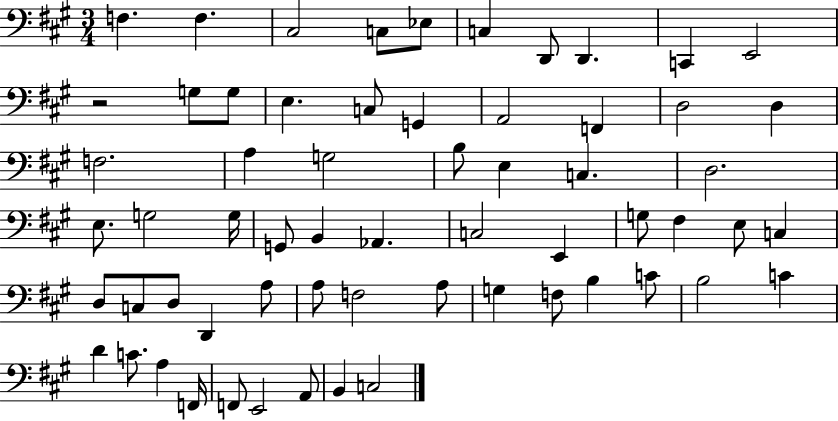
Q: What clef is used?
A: bass